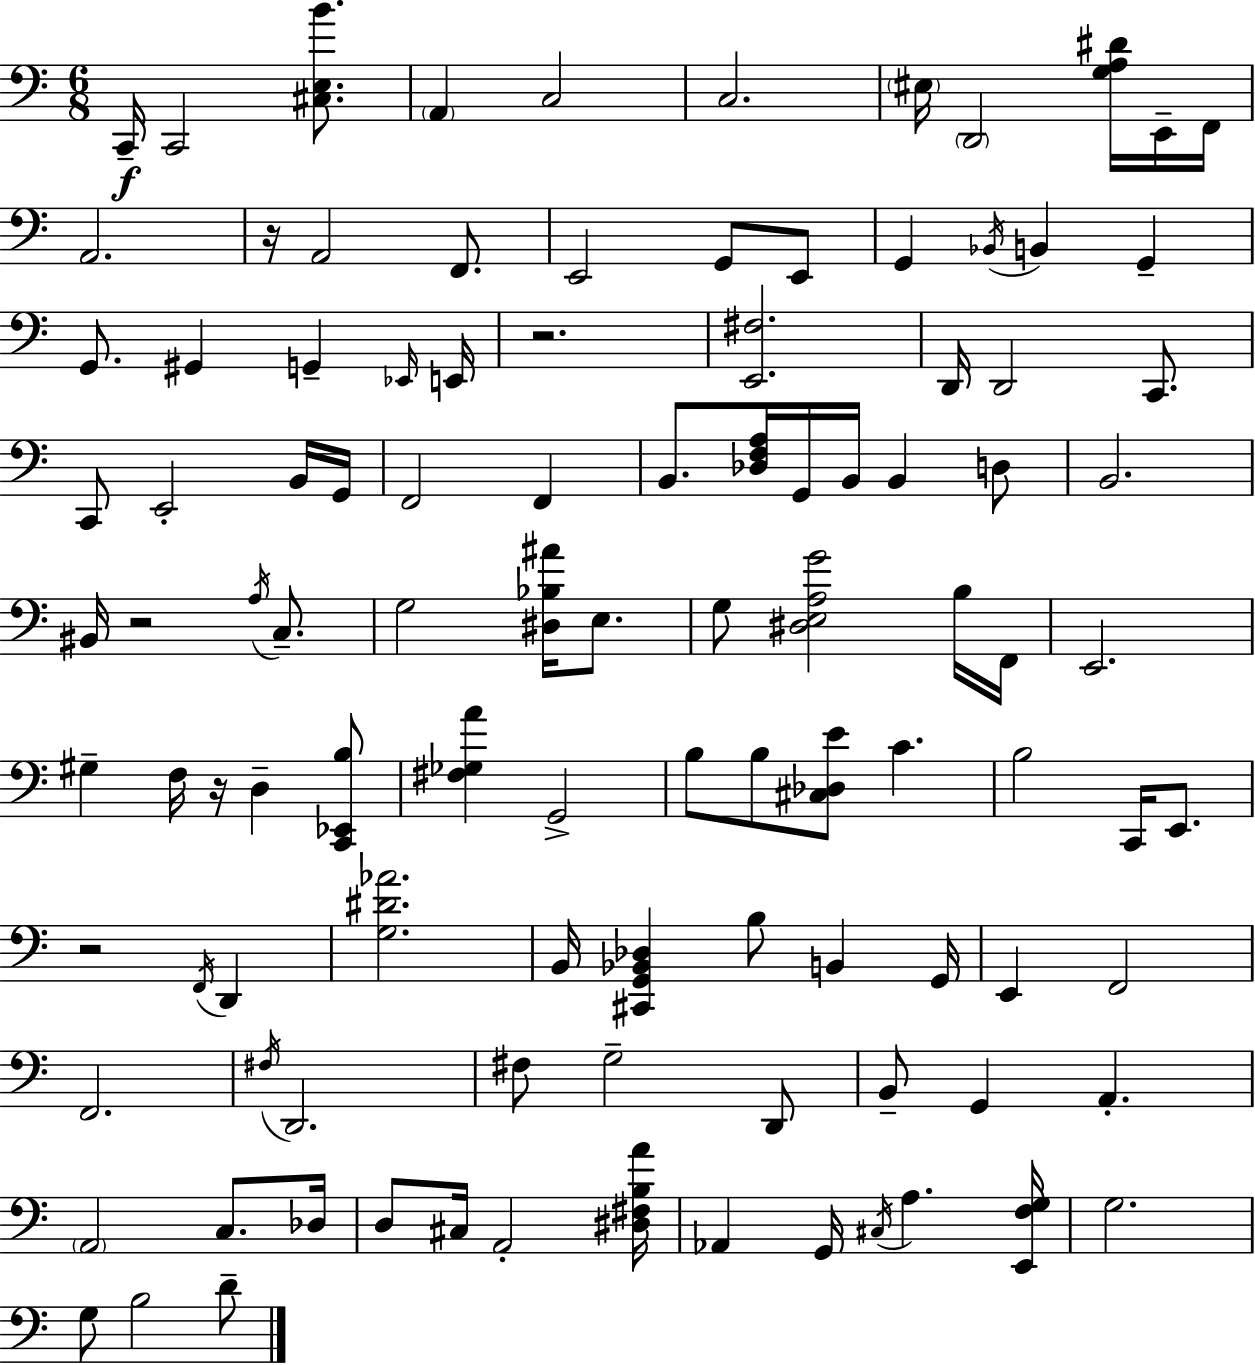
X:1
T:
M:6/8
L:1/8
K:C clef=bass
!f!!tenuto!C,,/2 C,,4 [^C,E,B]3/2 | A,,2 C,4 | C,6 | ^E,/2 D,,4 [G,A,^D]/2 !tenuto!=E,,/2 F,,/2 |
A,,6 | z/2 A,,4 F,,3/2 | E,,4 G,, E,, | G,,2 {/_B,,/2} =B,,2 !tenuto!G,,2 |
G,,3/2 ^G,,2 !tenuto!=G,,2 {_E,,/2} =E,,/2 | z6 | [E,,^F,]6 | D,,/2 D,,4 C,,3/2 |
C,, .E,,4 B,,/2 G,,/2 | F,,4 F,,2 | B,,3/2 [_D,F,A,]/2 G,,/2 B,,/2 B,,2 =D, | B,,6 |
^B,,/2 z4 {/A,/2} !tenuto!C,3/2 | G,4 [^D,_B,^A]/2 E,3/2 | G, [^D,E,A,G]4 B,/2 F,,/2 | E,,6 |
!tenuto!^G,2 F,/2 z/2 !tenuto!D,2 [C,,_E,,B,] | [^F,_G,A]2 !accent!=G,,4 | B, B, [^C,_D,E] =C3 | B,4 C,,/2 E,,3/2 |
z4 {/F,,/2} D,,2 | [G,^D_A]6 | B,,/2 [^C,,G,,_B,,_D,]2 =B, =B,,2 G,,/2 | E,,2 F,,4 |
F,,6 | {/^F,/2} D,,6 | ^F, !tenuto!G,4 D,, | !tenuto!B,, G,,2 .A,,3 |
A,,4 C,3/2 _D,/2 | D, ^C,/2 .A,,4 [^D,^F,B,A]/2 | _A,,2 G,,/2 {/^C,/2} =A,3 [E,,F,G,]/2 | G,6 |
G, B,4 !tenuto!D |]